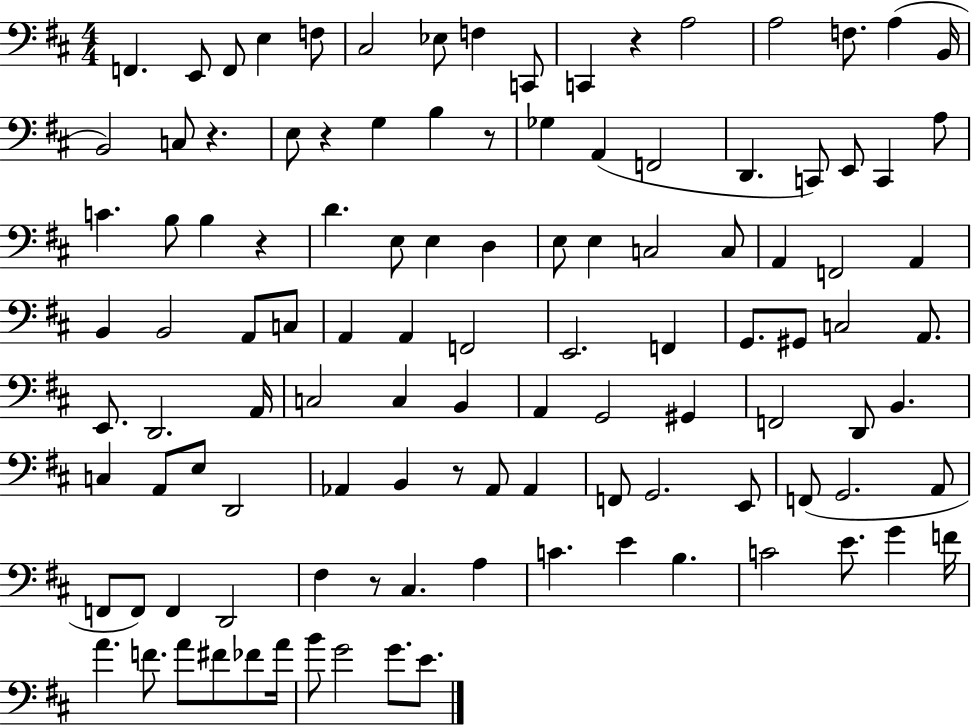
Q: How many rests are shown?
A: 7